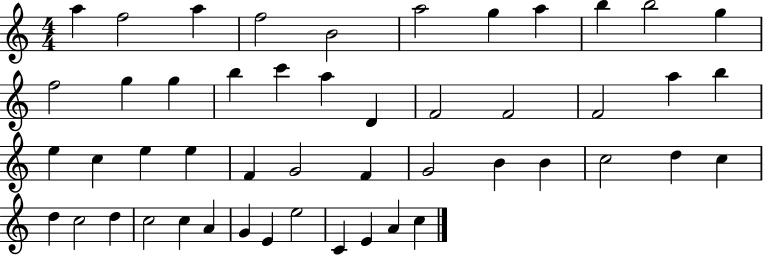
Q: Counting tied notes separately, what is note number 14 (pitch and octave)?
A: G5